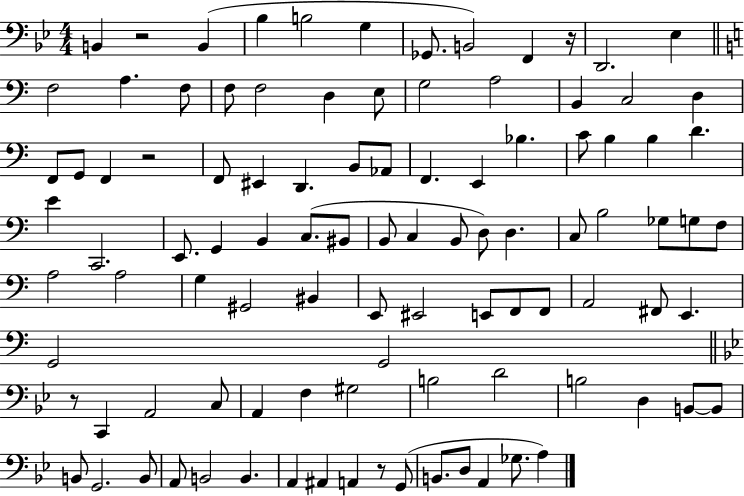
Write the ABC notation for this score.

X:1
T:
M:4/4
L:1/8
K:Bb clef=bass
=B,,2 z4 (=B,,2 | B,2 =B,4 G,2 | _G,,3/2 =B,,4) F,,2 z/2 | D,,6 E,2 ||
K:C clef=bass
F,4 A,3 F, | F, F,4 D,2 E, | G,4 A,4 | B,,2 C,4 D,2 |
F,, G,, F,,2 z4 | F,, ^E,,2 D,,3 B,, _A,, | F,,3 E,,2 _B,3 | C B,2 B,2 D3 |
E2 C,,6 | E,,3/2 G,,2 B,,2 (C,3/2 ^B,, | B,, C,2 B,, D,) D,3 | C, B,4 _G, =G, F, |
A,4 A,4 | G,2 ^G,,4 ^B,,2 | E,, ^E,,4 =E,, F,, F,, | A,,4 ^F,, E,,3 |
G,,4 G,,4 ||
K:Bb clef=bass
z C,,2 A,,4 C, | A,,2 F,2 ^G,4 | =B,4 D4 | =B,4 D,2 =B,,- =B,, |
=B,, G,,6 =B,, | A,, =B,,4 =B,,3 | A,,2 ^A,,2 =A,,2 z (G,, | =B,,3/2 D, A,,2 _G,3/2 A,2) |]